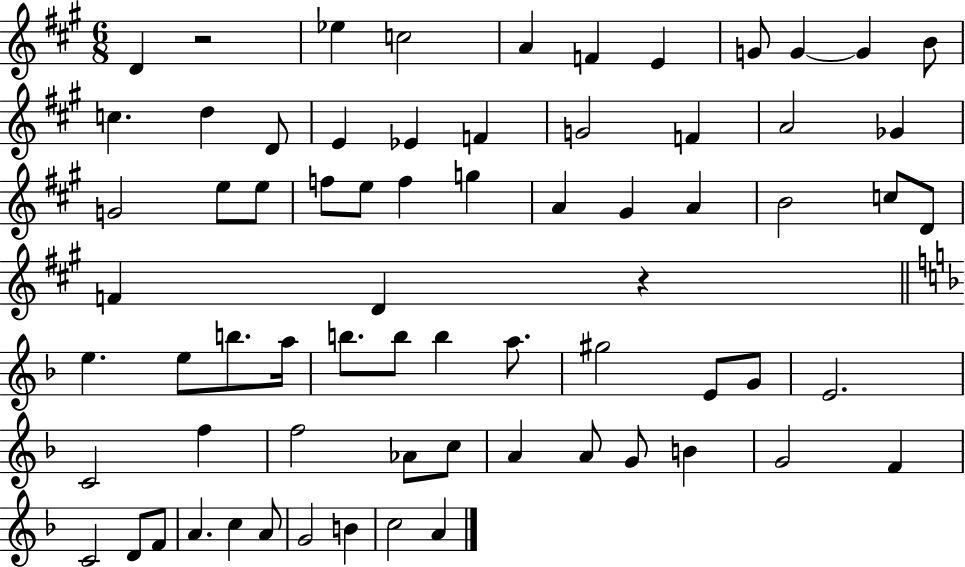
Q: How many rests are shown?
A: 2